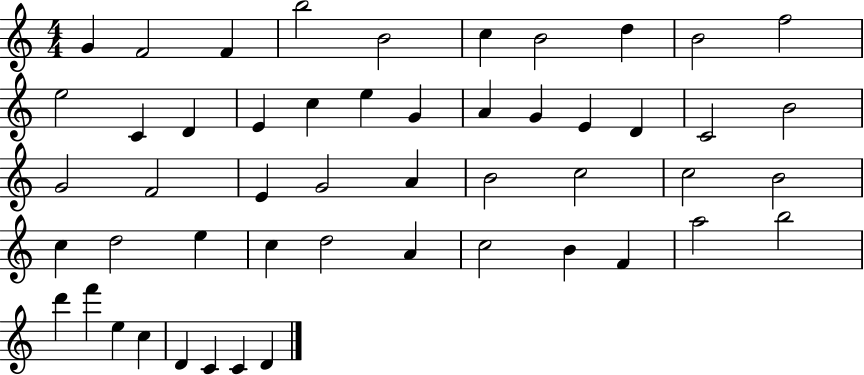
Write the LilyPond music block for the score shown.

{
  \clef treble
  \numericTimeSignature
  \time 4/4
  \key c \major
  g'4 f'2 f'4 | b''2 b'2 | c''4 b'2 d''4 | b'2 f''2 | \break e''2 c'4 d'4 | e'4 c''4 e''4 g'4 | a'4 g'4 e'4 d'4 | c'2 b'2 | \break g'2 f'2 | e'4 g'2 a'4 | b'2 c''2 | c''2 b'2 | \break c''4 d''2 e''4 | c''4 d''2 a'4 | c''2 b'4 f'4 | a''2 b''2 | \break d'''4 f'''4 e''4 c''4 | d'4 c'4 c'4 d'4 | \bar "|."
}